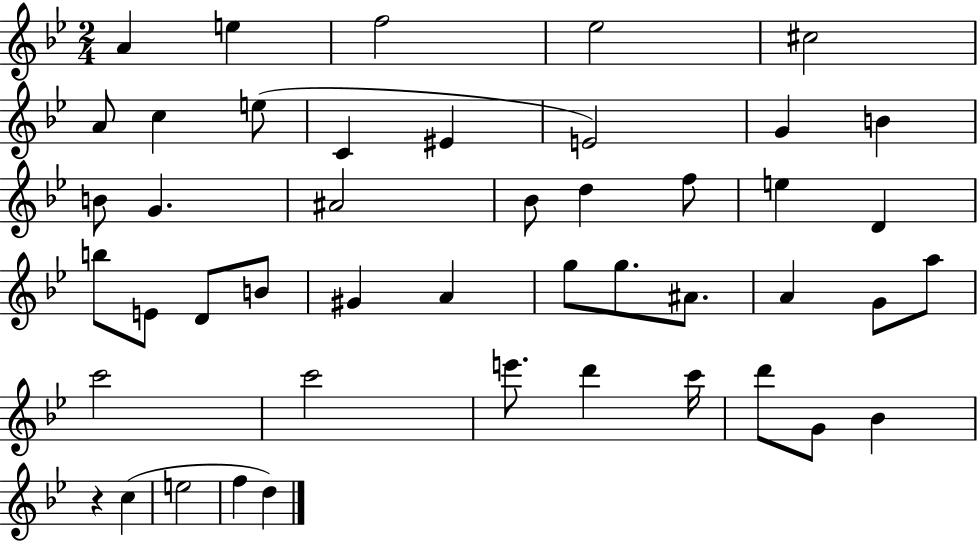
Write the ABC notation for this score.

X:1
T:
M:2/4
L:1/8
K:Bb
A2 =e2 | f4 | e4 | ^c4 |
A c2 (=e | C2 ^E2 | =E4) | G2 =B2 |
=B G3 | ^A4 | B d2 f | =e2 D2 |
=b =E D =B | ^G2 A2 | g g3/2 ^A3/2 | A2 G a |
c'4 | c'4 | =e'3/2 d'2 c'/2 | d' G B2 |
z2 (c2 | =e4 | f2 d2) |]